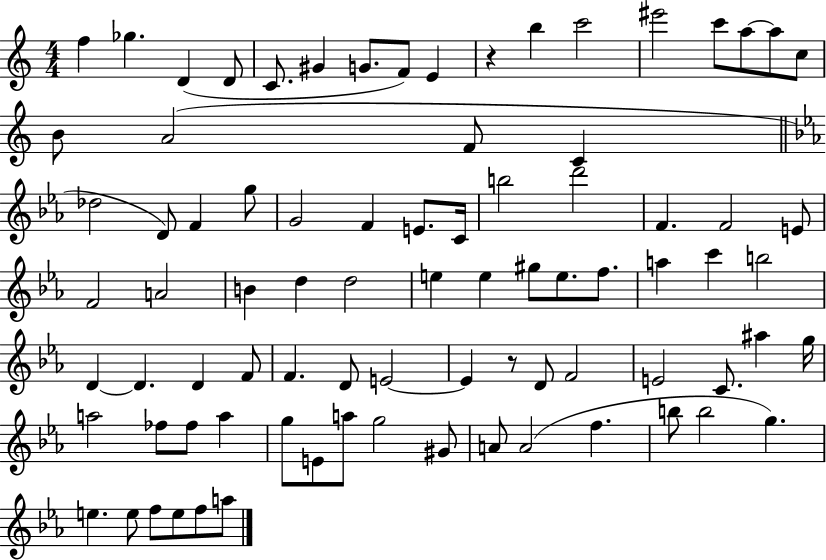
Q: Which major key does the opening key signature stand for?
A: C major